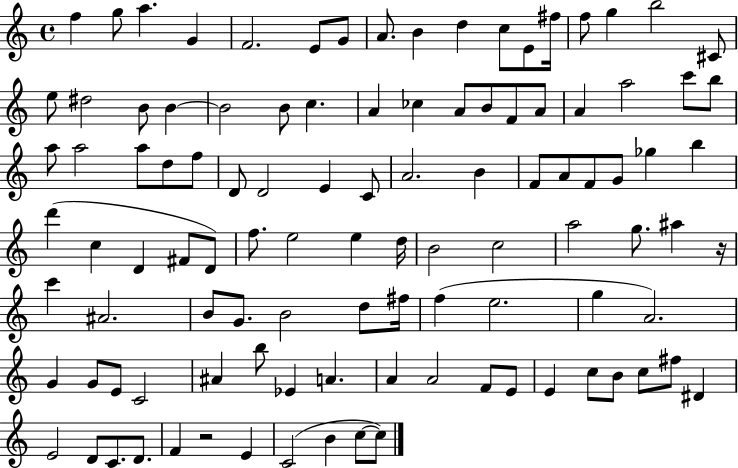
{
  \clef treble
  \time 4/4
  \defaultTimeSignature
  \key c \major
  f''4 g''8 a''4. g'4 | f'2. e'8 g'8 | a'8. b'4 d''4 c''8 e'8 fis''16 | f''8 g''4 b''2 cis'8 | \break e''8 dis''2 b'8 b'4~ | b'2 b'8 c''4. | a'4 ces''4 a'8 b'8 f'8 a'8 | a'4 a''2 c'''8 b''8 | \break a''8 a''2 a''8 d''8 f''8 | d'8 d'2 e'4 c'8 | a'2. b'4 | f'8 a'8 f'8 g'8 ges''4 b''4 | \break d'''4( c''4 d'4 fis'8 d'8) | f''8. e''2 e''4 d''16 | b'2 c''2 | a''2 g''8. ais''4 r16 | \break c'''4 ais'2. | b'8 g'8. b'2 d''8 fis''16 | f''4( e''2. | g''4 a'2.) | \break g'4 g'8 e'8 c'2 | ais'4 b''8 ees'4 a'4. | a'4 a'2 f'8 e'8 | e'4 c''8 b'8 c''8 fis''8 dis'4 | \break e'2 d'8 c'8. d'8. | f'4 r2 e'4 | c'2( b'4 c''8~ c''8) | \bar "|."
}